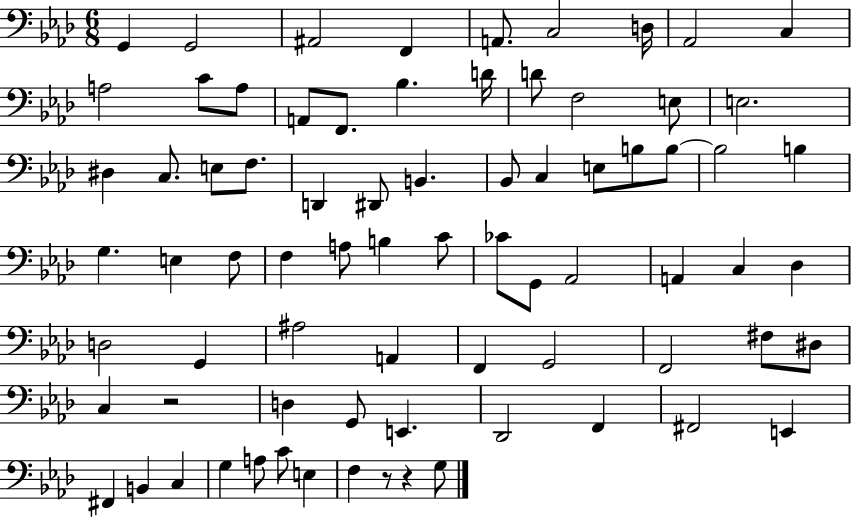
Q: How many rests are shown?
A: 3